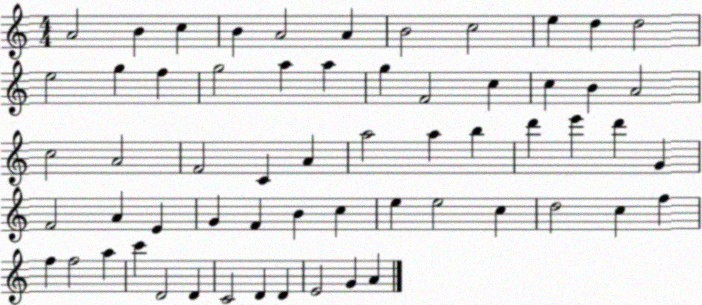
X:1
T:
M:4/4
L:1/8
K:C
A4 B2 c2 | B2 A4 A2 | B4 c4 | e2 d2 d4 |
e4 g2 f2 | g4 a2 a2 | g2 F4 c2 | c2 B2 A4 |
c4 A4 | F4 C2 A2 | a4 a2 b2 | d'2 e'2 d'2 G2 |
F4 A2 E2 | G2 F2 B2 c2 | e2 e4 c2 | d4 c2 f2 |
f2 f4 a2 | c'2 D4 D2 | C4 D2 D2 | E4 G2 A2 |]